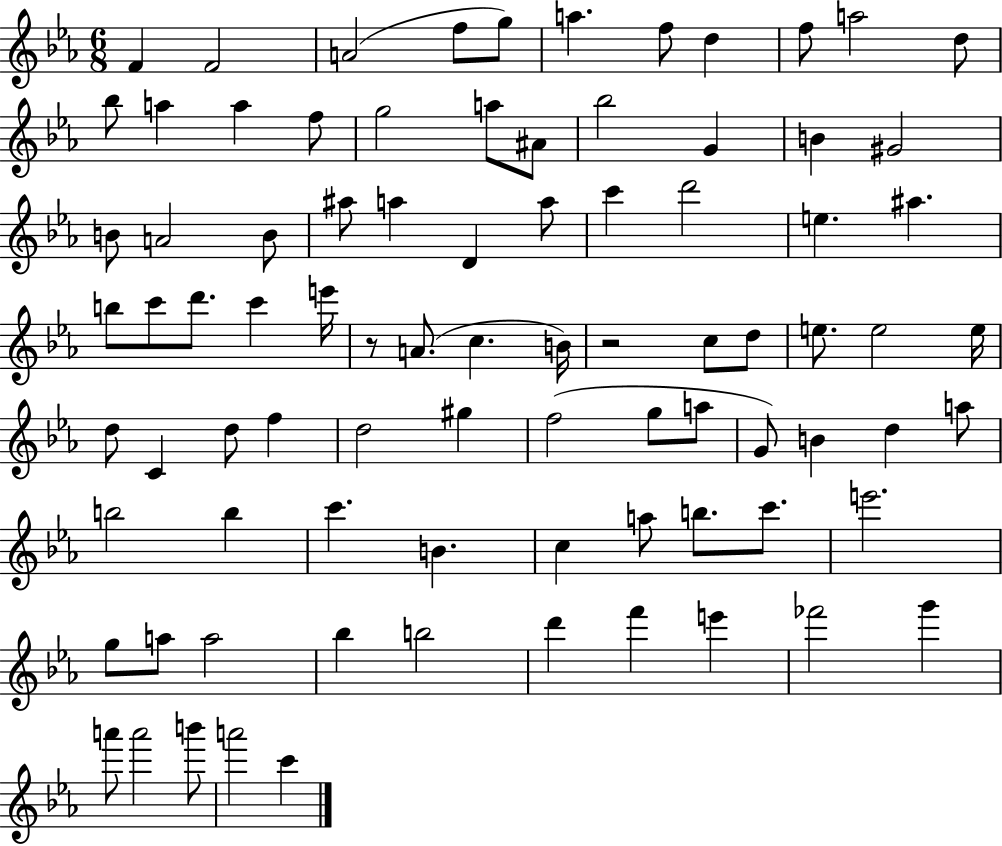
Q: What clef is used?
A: treble